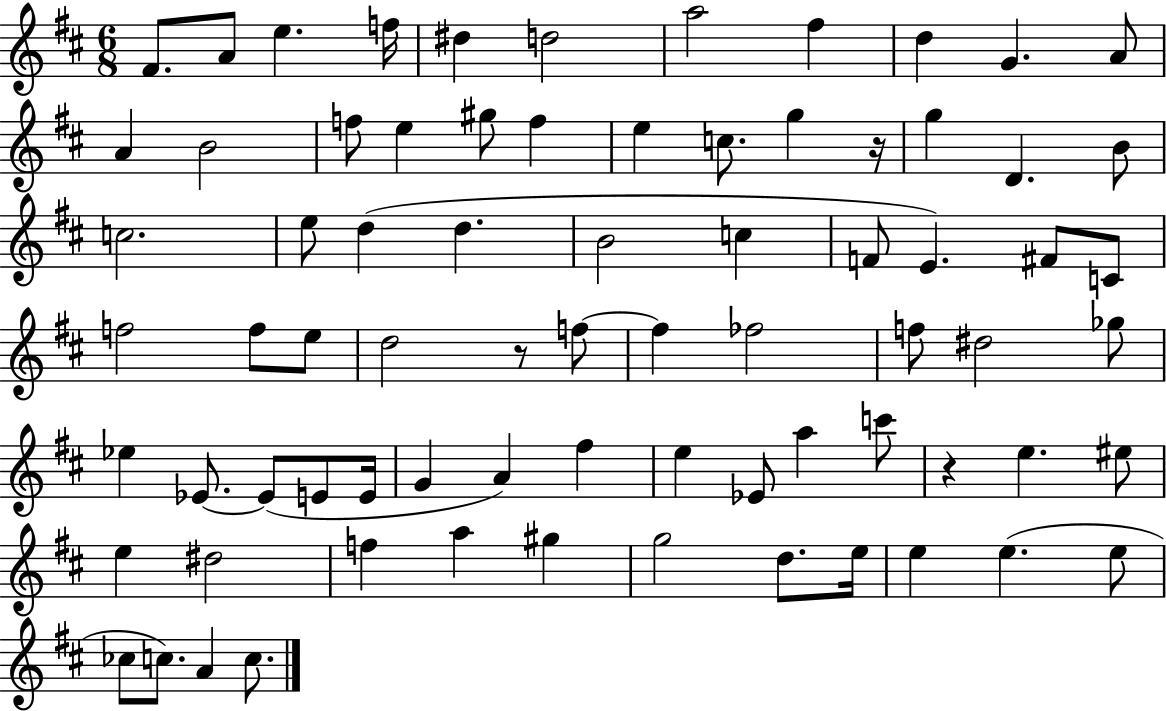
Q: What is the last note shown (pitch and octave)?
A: C5